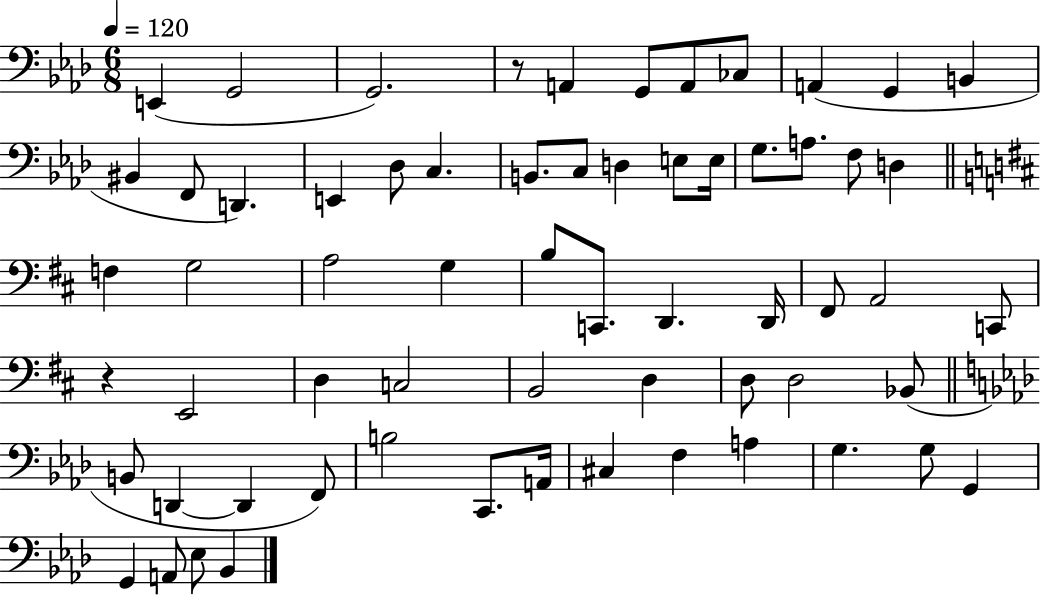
E2/q G2/h G2/h. R/e A2/q G2/e A2/e Cb3/e A2/q G2/q B2/q B#2/q F2/e D2/q. E2/q Db3/e C3/q. B2/e. C3/e D3/q E3/e E3/s G3/e. A3/e. F3/e D3/q F3/q G3/h A3/h G3/q B3/e C2/e. D2/q. D2/s F#2/e A2/h C2/e R/q E2/h D3/q C3/h B2/h D3/q D3/e D3/h Bb2/e B2/e D2/q D2/q F2/e B3/h C2/e. A2/s C#3/q F3/q A3/q G3/q. G3/e G2/q G2/q A2/e Eb3/e Bb2/q